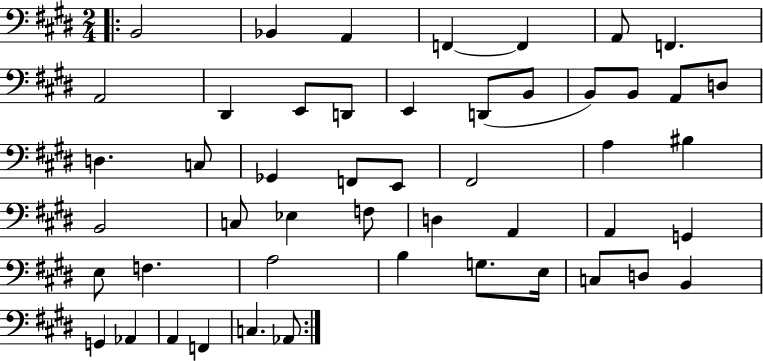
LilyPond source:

{
  \clef bass
  \numericTimeSignature
  \time 2/4
  \key e \major
  \repeat volta 2 { \bar ".|:" b,2 | bes,4 a,4 | f,4~ f,4 | a,8 f,4. | \break a,2 | dis,4 e,8 d,8 | e,4 d,8( b,8 | b,8) b,8 a,8 d8 | \break d4. c8 | ges,4 f,8 e,8 | fis,2 | a4 bis4 | \break b,2 | c8 ees4 f8 | d4 a,4 | a,4 g,4 | \break e8 f4. | a2 | b4 g8. e16 | c8 d8 b,4 | \break g,4 aes,4 | a,4 f,4 | c4. aes,8 | }
}